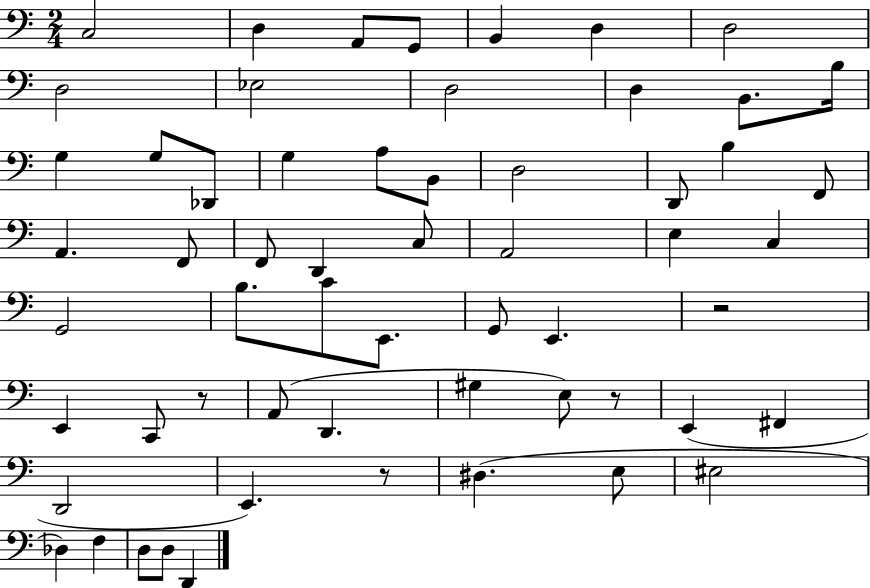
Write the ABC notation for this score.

X:1
T:
M:2/4
L:1/8
K:C clef=bass
C,4 | D,2 A,, G,, | B,,2 D,2 | D,4 |
D,4 | _E,4 | D,4 | D,2 B,,3/2 B,/2 |
G,2 G, _D,, | G,2 A, B,, | D,4 | D,, B,2 F,, |
A,,3 F,, | F,, D,,2 C, | A,,4 | E,2 C,2 |
G,,4 | B,3/2 C E,,3/2 | G,, E,,3 | z4 |
E,,2 C,, z | (A,, D,,3 | ^G,2 E,) z | (E,,2 ^F,,2 |
D,,4 | E,,3) z | (^D,3 E, | ^E,4 |
_D,2) F,2 | D, D, D,,2 |]